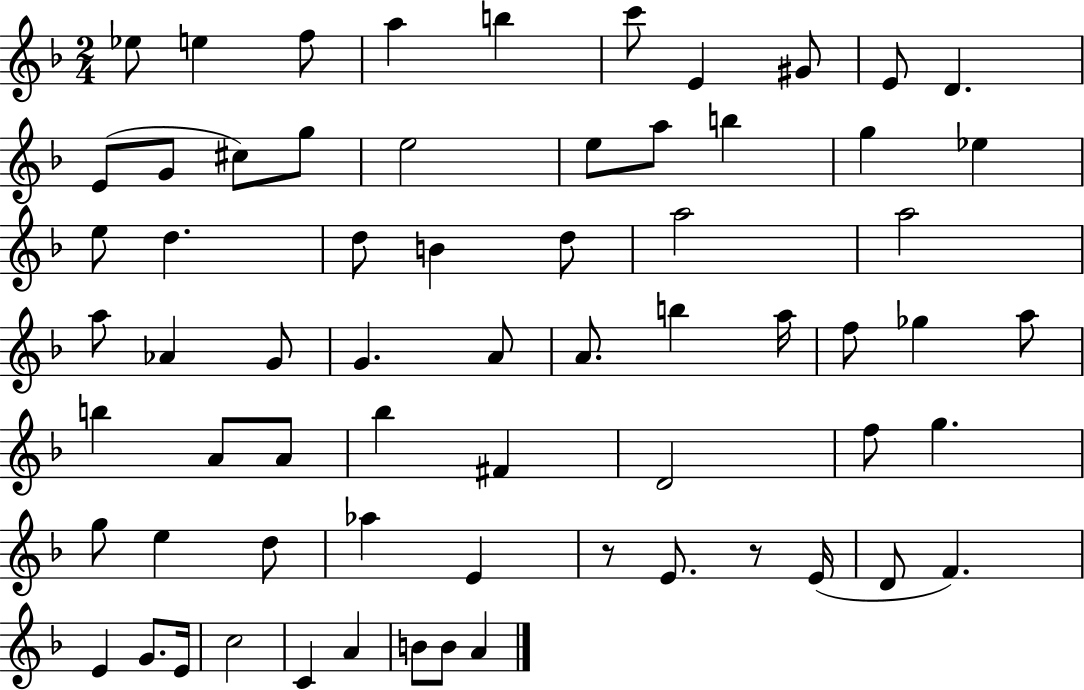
{
  \clef treble
  \numericTimeSignature
  \time 2/4
  \key f \major
  ees''8 e''4 f''8 | a''4 b''4 | c'''8 e'4 gis'8 | e'8 d'4. | \break e'8( g'8 cis''8) g''8 | e''2 | e''8 a''8 b''4 | g''4 ees''4 | \break e''8 d''4. | d''8 b'4 d''8 | a''2 | a''2 | \break a''8 aes'4 g'8 | g'4. a'8 | a'8. b''4 a''16 | f''8 ges''4 a''8 | \break b''4 a'8 a'8 | bes''4 fis'4 | d'2 | f''8 g''4. | \break g''8 e''4 d''8 | aes''4 e'4 | r8 e'8. r8 e'16( | d'8 f'4.) | \break e'4 g'8. e'16 | c''2 | c'4 a'4 | b'8 b'8 a'4 | \break \bar "|."
}